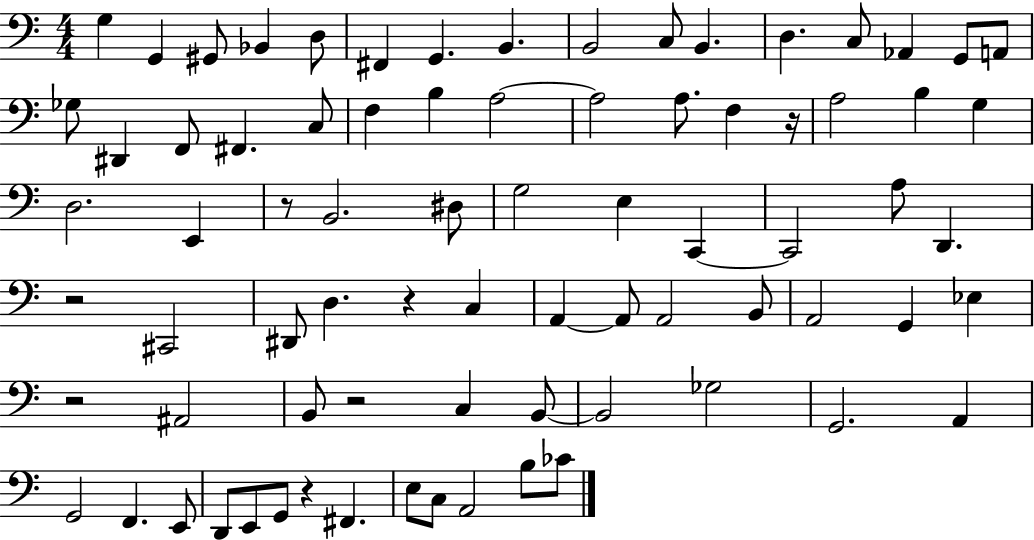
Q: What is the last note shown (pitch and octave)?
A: Cb4